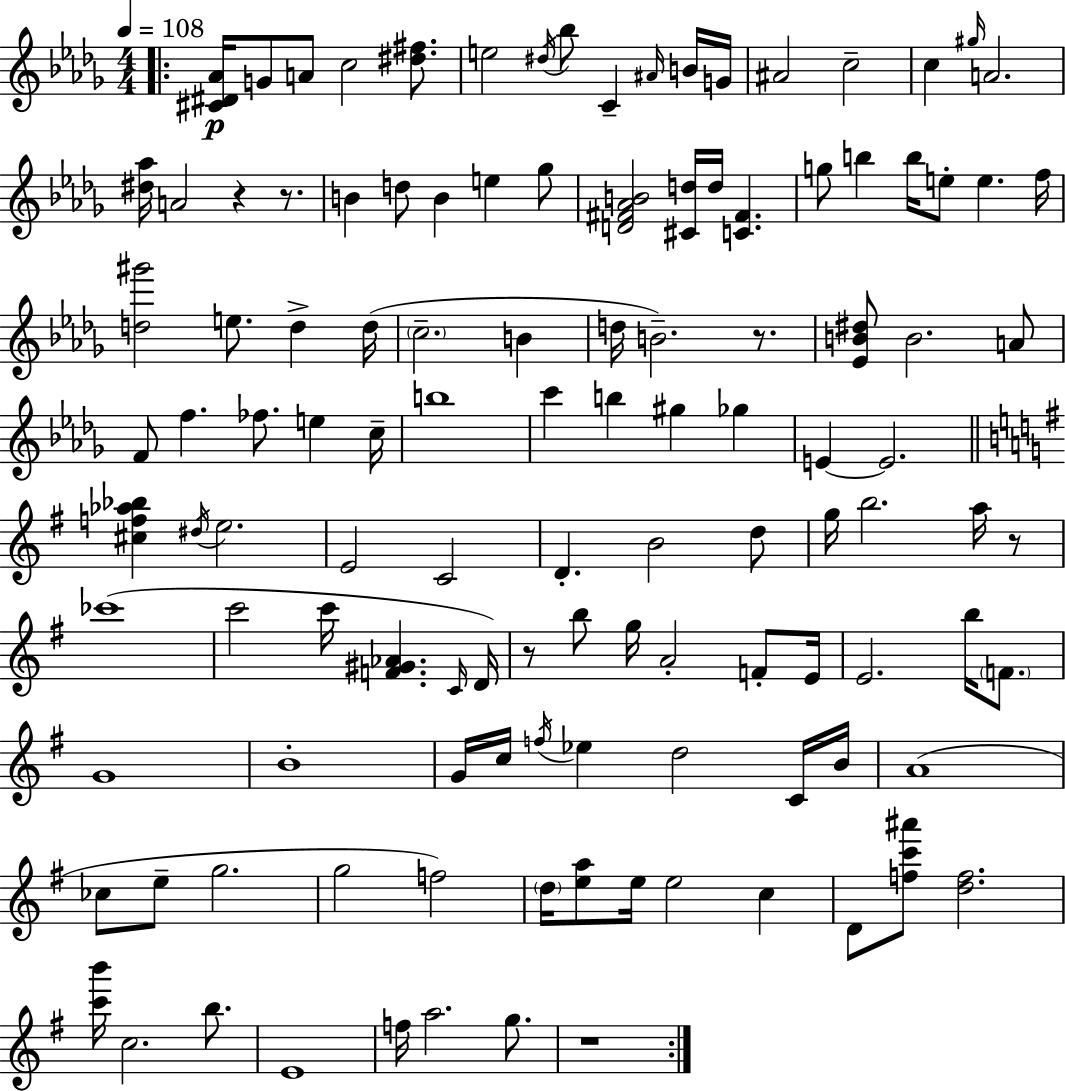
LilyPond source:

{
  \clef treble
  \numericTimeSignature
  \time 4/4
  \key bes \minor
  \tempo 4 = 108
  \repeat volta 2 { \bar ".|:" <cis' dis' aes'>16\p g'8 a'8 c''2 <dis'' fis''>8. | e''2 \acciaccatura { dis''16 } bes''8 c'4-- \grace { ais'16 } b'16 g'16 | ais'2 c''2-- | c''4 \grace { gis''16 } a'2. | \break <dis'' aes''>16 a'2 r4 r8. | b'4 d''8 b'4 e''4 ges''8 | <d' fis' aes' b'>2 <cis' d''>16 d''16 <c' fis'>4. | g''8 b''4 b''16 e''8-. e''4. f''16 | \break <d'' gis'''>2 e''8. d''4-> d''16( | \parenthesize c''2.-- b'4 | d''16 b'2.--) r8. | <ees' b' dis''>8 b'2. a'8 | \break f'8 f''4. fes''8. e''4 c''16-- | b''1 | c'''4 b''4 gis''4 ges''4 | e'4~ e'2. | \break \bar "||" \break \key e \minor <cis'' f'' aes'' bes''>4 \acciaccatura { dis''16 } e''2. | e'2 c'2 | d'4.-. b'2 d''8 | g''16 b''2. a''16 r8 | \break ces'''1( | c'''2 c'''16 <f' gis' aes'>4. \grace { c'16 }) d'16 | r8 b''8 g''16 a'2-. f'8-. e'16 | e'2. b''16 \parenthesize f'8. | \break g'1 | b'1-. | g'16 c''16 \acciaccatura { f''16 } ees''4 d''2 c'16 b'16 | a'1( | \break ces''8 e''8-- g''2. | g''2 f''2) | \parenthesize d''16 <e'' a''>8 e''16 e''2 c''4 | d'8 <f'' c''' ais'''>8 <d'' f''>2. | \break <c''' b'''>16 c''2. b''8. | e'1 | f''16 a''2. g''8. | r1 | \break }
}